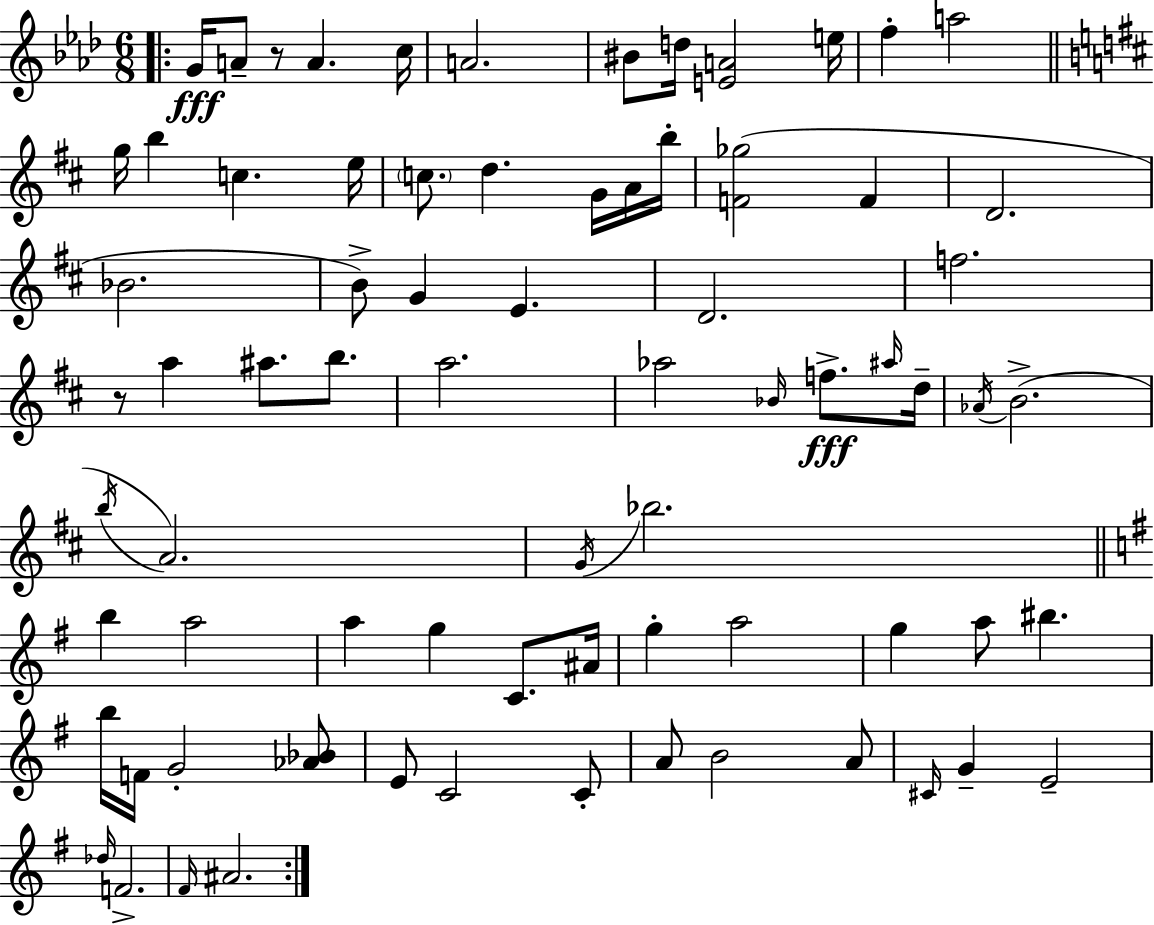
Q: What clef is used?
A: treble